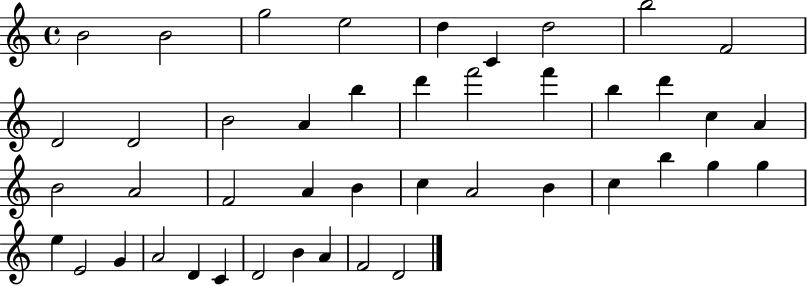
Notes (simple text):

B4/h B4/h G5/h E5/h D5/q C4/q D5/h B5/h F4/h D4/h D4/h B4/h A4/q B5/q D6/q F6/h F6/q B5/q D6/q C5/q A4/q B4/h A4/h F4/h A4/q B4/q C5/q A4/h B4/q C5/q B5/q G5/q G5/q E5/q E4/h G4/q A4/h D4/q C4/q D4/h B4/q A4/q F4/h D4/h